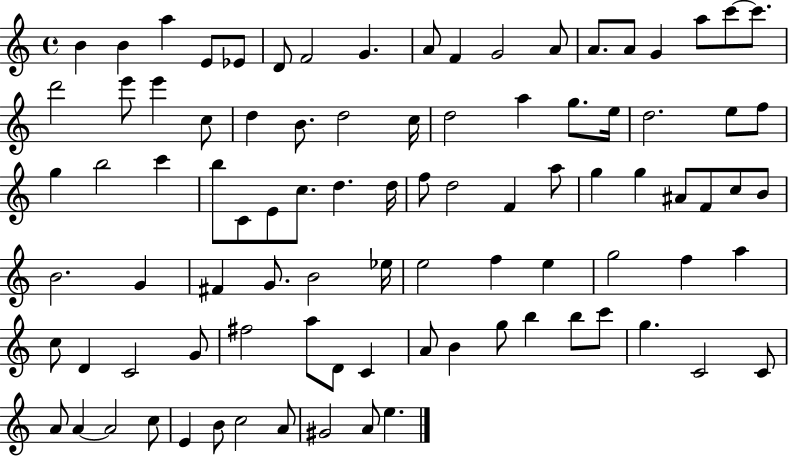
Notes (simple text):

B4/q B4/q A5/q E4/e Eb4/e D4/e F4/h G4/q. A4/e F4/q G4/h A4/e A4/e. A4/e G4/q A5/e C6/e C6/e. D6/h E6/e E6/q C5/e D5/q B4/e. D5/h C5/s D5/h A5/q G5/e. E5/s D5/h. E5/e F5/e G5/q B5/h C6/q B5/e C4/e E4/e C5/e. D5/q. D5/s F5/e D5/h F4/q A5/e G5/q G5/q A#4/e F4/e C5/e B4/e B4/h. G4/q F#4/q G4/e. B4/h Eb5/s E5/h F5/q E5/q G5/h F5/q A5/q C5/e D4/q C4/h G4/e F#5/h A5/e D4/e C4/q A4/e B4/q G5/e B5/q B5/e C6/e G5/q. C4/h C4/e A4/e A4/q A4/h C5/e E4/q B4/e C5/h A4/e G#4/h A4/e E5/q.